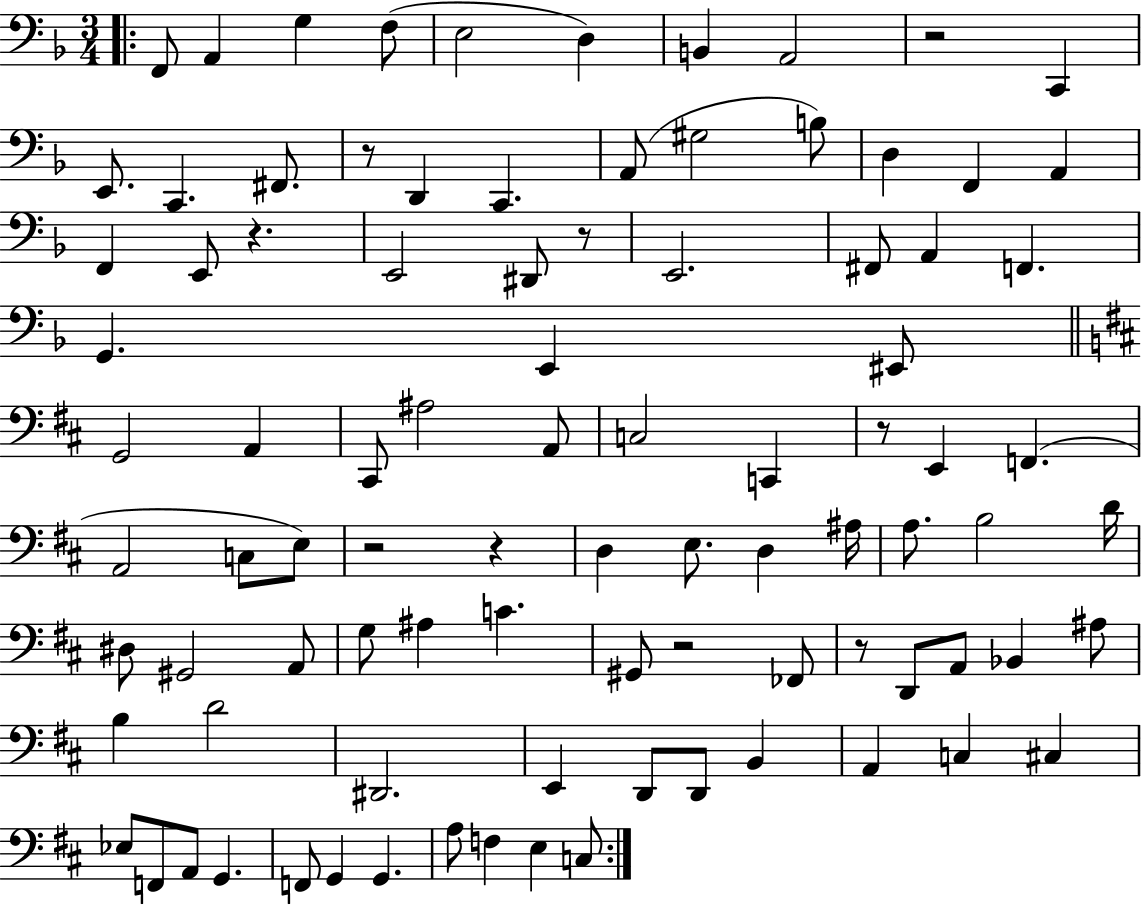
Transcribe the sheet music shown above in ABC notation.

X:1
T:
M:3/4
L:1/8
K:F clef=bass
|: F,, A,,2 G,2 (F, | E,4 D,2) | =B,,2 A,,4 | z4 C,,2 |
E,,3/2 C,,3 ^F,,3/2 | z D,,2 C,,3 | (A,, ^G,4 =B,) | D,2 F,,2 A,,2 |
F,,2 E,, z3 | E,,4 ^D,, z | E,,6 | ^F,, A,,2 =F,,3 |
G,,3 E,,2 ^E,, ||
K:D clef=bass
G,,4 A,,2 | C,, ^A,4 =A,, | =C,4 =C,,2 | z E,,2 (=F,,3 |
A,,4 =C, E,) | z4 z2 | D,2 E,3/2 D,2 ^A,/2 | A,3/2 B,4 D/2 |
^D, ^G,,4 A,, | G, ^A,2 =C3 | ^G,, z4 _F,, | z D,, A,, _B,,2 ^A, |
B,2 D4 | ^D,,6 | E,,2 D,, D,, B,,2 | A,,2 =C,2 ^C,2 |
_E, =F,, A,, G,,3 | =F,, G,,2 G,,3 | A, =F,2 E,2 =C, :|